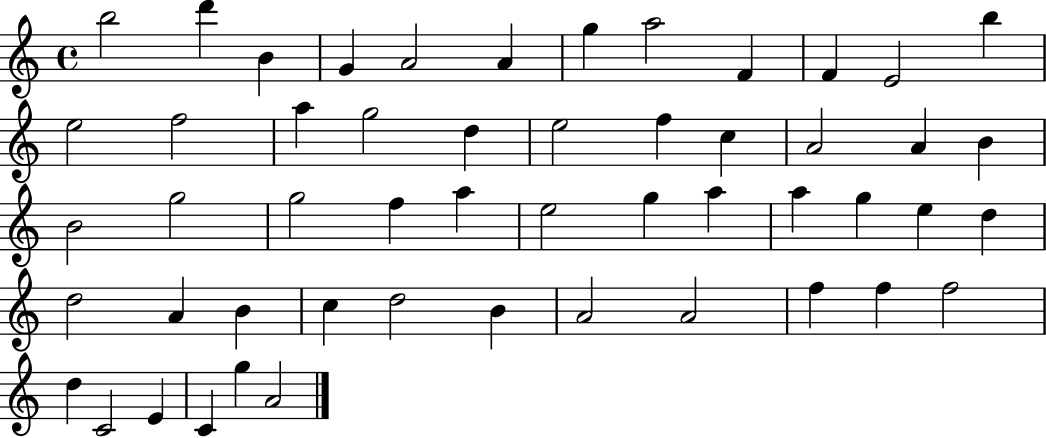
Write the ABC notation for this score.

X:1
T:
M:C
L:1/8
K:C
b4 d'2 B2 | G2 A4 A2 | g2 a4 F2 | F2 E4 b2 |
e4 f4 | a2 g4 d2 | e4 f2 c2 | A4 A2 B2 |
B4 g4 | g4 f2 a2 | e4 g2 a2 | a2 g2 e2 d2 |
d4 A2 B2 | c2 d4 B2 | A4 A4 | f2 f2 f4 |
d2 C4 E2 | C2 g2 A4 |]